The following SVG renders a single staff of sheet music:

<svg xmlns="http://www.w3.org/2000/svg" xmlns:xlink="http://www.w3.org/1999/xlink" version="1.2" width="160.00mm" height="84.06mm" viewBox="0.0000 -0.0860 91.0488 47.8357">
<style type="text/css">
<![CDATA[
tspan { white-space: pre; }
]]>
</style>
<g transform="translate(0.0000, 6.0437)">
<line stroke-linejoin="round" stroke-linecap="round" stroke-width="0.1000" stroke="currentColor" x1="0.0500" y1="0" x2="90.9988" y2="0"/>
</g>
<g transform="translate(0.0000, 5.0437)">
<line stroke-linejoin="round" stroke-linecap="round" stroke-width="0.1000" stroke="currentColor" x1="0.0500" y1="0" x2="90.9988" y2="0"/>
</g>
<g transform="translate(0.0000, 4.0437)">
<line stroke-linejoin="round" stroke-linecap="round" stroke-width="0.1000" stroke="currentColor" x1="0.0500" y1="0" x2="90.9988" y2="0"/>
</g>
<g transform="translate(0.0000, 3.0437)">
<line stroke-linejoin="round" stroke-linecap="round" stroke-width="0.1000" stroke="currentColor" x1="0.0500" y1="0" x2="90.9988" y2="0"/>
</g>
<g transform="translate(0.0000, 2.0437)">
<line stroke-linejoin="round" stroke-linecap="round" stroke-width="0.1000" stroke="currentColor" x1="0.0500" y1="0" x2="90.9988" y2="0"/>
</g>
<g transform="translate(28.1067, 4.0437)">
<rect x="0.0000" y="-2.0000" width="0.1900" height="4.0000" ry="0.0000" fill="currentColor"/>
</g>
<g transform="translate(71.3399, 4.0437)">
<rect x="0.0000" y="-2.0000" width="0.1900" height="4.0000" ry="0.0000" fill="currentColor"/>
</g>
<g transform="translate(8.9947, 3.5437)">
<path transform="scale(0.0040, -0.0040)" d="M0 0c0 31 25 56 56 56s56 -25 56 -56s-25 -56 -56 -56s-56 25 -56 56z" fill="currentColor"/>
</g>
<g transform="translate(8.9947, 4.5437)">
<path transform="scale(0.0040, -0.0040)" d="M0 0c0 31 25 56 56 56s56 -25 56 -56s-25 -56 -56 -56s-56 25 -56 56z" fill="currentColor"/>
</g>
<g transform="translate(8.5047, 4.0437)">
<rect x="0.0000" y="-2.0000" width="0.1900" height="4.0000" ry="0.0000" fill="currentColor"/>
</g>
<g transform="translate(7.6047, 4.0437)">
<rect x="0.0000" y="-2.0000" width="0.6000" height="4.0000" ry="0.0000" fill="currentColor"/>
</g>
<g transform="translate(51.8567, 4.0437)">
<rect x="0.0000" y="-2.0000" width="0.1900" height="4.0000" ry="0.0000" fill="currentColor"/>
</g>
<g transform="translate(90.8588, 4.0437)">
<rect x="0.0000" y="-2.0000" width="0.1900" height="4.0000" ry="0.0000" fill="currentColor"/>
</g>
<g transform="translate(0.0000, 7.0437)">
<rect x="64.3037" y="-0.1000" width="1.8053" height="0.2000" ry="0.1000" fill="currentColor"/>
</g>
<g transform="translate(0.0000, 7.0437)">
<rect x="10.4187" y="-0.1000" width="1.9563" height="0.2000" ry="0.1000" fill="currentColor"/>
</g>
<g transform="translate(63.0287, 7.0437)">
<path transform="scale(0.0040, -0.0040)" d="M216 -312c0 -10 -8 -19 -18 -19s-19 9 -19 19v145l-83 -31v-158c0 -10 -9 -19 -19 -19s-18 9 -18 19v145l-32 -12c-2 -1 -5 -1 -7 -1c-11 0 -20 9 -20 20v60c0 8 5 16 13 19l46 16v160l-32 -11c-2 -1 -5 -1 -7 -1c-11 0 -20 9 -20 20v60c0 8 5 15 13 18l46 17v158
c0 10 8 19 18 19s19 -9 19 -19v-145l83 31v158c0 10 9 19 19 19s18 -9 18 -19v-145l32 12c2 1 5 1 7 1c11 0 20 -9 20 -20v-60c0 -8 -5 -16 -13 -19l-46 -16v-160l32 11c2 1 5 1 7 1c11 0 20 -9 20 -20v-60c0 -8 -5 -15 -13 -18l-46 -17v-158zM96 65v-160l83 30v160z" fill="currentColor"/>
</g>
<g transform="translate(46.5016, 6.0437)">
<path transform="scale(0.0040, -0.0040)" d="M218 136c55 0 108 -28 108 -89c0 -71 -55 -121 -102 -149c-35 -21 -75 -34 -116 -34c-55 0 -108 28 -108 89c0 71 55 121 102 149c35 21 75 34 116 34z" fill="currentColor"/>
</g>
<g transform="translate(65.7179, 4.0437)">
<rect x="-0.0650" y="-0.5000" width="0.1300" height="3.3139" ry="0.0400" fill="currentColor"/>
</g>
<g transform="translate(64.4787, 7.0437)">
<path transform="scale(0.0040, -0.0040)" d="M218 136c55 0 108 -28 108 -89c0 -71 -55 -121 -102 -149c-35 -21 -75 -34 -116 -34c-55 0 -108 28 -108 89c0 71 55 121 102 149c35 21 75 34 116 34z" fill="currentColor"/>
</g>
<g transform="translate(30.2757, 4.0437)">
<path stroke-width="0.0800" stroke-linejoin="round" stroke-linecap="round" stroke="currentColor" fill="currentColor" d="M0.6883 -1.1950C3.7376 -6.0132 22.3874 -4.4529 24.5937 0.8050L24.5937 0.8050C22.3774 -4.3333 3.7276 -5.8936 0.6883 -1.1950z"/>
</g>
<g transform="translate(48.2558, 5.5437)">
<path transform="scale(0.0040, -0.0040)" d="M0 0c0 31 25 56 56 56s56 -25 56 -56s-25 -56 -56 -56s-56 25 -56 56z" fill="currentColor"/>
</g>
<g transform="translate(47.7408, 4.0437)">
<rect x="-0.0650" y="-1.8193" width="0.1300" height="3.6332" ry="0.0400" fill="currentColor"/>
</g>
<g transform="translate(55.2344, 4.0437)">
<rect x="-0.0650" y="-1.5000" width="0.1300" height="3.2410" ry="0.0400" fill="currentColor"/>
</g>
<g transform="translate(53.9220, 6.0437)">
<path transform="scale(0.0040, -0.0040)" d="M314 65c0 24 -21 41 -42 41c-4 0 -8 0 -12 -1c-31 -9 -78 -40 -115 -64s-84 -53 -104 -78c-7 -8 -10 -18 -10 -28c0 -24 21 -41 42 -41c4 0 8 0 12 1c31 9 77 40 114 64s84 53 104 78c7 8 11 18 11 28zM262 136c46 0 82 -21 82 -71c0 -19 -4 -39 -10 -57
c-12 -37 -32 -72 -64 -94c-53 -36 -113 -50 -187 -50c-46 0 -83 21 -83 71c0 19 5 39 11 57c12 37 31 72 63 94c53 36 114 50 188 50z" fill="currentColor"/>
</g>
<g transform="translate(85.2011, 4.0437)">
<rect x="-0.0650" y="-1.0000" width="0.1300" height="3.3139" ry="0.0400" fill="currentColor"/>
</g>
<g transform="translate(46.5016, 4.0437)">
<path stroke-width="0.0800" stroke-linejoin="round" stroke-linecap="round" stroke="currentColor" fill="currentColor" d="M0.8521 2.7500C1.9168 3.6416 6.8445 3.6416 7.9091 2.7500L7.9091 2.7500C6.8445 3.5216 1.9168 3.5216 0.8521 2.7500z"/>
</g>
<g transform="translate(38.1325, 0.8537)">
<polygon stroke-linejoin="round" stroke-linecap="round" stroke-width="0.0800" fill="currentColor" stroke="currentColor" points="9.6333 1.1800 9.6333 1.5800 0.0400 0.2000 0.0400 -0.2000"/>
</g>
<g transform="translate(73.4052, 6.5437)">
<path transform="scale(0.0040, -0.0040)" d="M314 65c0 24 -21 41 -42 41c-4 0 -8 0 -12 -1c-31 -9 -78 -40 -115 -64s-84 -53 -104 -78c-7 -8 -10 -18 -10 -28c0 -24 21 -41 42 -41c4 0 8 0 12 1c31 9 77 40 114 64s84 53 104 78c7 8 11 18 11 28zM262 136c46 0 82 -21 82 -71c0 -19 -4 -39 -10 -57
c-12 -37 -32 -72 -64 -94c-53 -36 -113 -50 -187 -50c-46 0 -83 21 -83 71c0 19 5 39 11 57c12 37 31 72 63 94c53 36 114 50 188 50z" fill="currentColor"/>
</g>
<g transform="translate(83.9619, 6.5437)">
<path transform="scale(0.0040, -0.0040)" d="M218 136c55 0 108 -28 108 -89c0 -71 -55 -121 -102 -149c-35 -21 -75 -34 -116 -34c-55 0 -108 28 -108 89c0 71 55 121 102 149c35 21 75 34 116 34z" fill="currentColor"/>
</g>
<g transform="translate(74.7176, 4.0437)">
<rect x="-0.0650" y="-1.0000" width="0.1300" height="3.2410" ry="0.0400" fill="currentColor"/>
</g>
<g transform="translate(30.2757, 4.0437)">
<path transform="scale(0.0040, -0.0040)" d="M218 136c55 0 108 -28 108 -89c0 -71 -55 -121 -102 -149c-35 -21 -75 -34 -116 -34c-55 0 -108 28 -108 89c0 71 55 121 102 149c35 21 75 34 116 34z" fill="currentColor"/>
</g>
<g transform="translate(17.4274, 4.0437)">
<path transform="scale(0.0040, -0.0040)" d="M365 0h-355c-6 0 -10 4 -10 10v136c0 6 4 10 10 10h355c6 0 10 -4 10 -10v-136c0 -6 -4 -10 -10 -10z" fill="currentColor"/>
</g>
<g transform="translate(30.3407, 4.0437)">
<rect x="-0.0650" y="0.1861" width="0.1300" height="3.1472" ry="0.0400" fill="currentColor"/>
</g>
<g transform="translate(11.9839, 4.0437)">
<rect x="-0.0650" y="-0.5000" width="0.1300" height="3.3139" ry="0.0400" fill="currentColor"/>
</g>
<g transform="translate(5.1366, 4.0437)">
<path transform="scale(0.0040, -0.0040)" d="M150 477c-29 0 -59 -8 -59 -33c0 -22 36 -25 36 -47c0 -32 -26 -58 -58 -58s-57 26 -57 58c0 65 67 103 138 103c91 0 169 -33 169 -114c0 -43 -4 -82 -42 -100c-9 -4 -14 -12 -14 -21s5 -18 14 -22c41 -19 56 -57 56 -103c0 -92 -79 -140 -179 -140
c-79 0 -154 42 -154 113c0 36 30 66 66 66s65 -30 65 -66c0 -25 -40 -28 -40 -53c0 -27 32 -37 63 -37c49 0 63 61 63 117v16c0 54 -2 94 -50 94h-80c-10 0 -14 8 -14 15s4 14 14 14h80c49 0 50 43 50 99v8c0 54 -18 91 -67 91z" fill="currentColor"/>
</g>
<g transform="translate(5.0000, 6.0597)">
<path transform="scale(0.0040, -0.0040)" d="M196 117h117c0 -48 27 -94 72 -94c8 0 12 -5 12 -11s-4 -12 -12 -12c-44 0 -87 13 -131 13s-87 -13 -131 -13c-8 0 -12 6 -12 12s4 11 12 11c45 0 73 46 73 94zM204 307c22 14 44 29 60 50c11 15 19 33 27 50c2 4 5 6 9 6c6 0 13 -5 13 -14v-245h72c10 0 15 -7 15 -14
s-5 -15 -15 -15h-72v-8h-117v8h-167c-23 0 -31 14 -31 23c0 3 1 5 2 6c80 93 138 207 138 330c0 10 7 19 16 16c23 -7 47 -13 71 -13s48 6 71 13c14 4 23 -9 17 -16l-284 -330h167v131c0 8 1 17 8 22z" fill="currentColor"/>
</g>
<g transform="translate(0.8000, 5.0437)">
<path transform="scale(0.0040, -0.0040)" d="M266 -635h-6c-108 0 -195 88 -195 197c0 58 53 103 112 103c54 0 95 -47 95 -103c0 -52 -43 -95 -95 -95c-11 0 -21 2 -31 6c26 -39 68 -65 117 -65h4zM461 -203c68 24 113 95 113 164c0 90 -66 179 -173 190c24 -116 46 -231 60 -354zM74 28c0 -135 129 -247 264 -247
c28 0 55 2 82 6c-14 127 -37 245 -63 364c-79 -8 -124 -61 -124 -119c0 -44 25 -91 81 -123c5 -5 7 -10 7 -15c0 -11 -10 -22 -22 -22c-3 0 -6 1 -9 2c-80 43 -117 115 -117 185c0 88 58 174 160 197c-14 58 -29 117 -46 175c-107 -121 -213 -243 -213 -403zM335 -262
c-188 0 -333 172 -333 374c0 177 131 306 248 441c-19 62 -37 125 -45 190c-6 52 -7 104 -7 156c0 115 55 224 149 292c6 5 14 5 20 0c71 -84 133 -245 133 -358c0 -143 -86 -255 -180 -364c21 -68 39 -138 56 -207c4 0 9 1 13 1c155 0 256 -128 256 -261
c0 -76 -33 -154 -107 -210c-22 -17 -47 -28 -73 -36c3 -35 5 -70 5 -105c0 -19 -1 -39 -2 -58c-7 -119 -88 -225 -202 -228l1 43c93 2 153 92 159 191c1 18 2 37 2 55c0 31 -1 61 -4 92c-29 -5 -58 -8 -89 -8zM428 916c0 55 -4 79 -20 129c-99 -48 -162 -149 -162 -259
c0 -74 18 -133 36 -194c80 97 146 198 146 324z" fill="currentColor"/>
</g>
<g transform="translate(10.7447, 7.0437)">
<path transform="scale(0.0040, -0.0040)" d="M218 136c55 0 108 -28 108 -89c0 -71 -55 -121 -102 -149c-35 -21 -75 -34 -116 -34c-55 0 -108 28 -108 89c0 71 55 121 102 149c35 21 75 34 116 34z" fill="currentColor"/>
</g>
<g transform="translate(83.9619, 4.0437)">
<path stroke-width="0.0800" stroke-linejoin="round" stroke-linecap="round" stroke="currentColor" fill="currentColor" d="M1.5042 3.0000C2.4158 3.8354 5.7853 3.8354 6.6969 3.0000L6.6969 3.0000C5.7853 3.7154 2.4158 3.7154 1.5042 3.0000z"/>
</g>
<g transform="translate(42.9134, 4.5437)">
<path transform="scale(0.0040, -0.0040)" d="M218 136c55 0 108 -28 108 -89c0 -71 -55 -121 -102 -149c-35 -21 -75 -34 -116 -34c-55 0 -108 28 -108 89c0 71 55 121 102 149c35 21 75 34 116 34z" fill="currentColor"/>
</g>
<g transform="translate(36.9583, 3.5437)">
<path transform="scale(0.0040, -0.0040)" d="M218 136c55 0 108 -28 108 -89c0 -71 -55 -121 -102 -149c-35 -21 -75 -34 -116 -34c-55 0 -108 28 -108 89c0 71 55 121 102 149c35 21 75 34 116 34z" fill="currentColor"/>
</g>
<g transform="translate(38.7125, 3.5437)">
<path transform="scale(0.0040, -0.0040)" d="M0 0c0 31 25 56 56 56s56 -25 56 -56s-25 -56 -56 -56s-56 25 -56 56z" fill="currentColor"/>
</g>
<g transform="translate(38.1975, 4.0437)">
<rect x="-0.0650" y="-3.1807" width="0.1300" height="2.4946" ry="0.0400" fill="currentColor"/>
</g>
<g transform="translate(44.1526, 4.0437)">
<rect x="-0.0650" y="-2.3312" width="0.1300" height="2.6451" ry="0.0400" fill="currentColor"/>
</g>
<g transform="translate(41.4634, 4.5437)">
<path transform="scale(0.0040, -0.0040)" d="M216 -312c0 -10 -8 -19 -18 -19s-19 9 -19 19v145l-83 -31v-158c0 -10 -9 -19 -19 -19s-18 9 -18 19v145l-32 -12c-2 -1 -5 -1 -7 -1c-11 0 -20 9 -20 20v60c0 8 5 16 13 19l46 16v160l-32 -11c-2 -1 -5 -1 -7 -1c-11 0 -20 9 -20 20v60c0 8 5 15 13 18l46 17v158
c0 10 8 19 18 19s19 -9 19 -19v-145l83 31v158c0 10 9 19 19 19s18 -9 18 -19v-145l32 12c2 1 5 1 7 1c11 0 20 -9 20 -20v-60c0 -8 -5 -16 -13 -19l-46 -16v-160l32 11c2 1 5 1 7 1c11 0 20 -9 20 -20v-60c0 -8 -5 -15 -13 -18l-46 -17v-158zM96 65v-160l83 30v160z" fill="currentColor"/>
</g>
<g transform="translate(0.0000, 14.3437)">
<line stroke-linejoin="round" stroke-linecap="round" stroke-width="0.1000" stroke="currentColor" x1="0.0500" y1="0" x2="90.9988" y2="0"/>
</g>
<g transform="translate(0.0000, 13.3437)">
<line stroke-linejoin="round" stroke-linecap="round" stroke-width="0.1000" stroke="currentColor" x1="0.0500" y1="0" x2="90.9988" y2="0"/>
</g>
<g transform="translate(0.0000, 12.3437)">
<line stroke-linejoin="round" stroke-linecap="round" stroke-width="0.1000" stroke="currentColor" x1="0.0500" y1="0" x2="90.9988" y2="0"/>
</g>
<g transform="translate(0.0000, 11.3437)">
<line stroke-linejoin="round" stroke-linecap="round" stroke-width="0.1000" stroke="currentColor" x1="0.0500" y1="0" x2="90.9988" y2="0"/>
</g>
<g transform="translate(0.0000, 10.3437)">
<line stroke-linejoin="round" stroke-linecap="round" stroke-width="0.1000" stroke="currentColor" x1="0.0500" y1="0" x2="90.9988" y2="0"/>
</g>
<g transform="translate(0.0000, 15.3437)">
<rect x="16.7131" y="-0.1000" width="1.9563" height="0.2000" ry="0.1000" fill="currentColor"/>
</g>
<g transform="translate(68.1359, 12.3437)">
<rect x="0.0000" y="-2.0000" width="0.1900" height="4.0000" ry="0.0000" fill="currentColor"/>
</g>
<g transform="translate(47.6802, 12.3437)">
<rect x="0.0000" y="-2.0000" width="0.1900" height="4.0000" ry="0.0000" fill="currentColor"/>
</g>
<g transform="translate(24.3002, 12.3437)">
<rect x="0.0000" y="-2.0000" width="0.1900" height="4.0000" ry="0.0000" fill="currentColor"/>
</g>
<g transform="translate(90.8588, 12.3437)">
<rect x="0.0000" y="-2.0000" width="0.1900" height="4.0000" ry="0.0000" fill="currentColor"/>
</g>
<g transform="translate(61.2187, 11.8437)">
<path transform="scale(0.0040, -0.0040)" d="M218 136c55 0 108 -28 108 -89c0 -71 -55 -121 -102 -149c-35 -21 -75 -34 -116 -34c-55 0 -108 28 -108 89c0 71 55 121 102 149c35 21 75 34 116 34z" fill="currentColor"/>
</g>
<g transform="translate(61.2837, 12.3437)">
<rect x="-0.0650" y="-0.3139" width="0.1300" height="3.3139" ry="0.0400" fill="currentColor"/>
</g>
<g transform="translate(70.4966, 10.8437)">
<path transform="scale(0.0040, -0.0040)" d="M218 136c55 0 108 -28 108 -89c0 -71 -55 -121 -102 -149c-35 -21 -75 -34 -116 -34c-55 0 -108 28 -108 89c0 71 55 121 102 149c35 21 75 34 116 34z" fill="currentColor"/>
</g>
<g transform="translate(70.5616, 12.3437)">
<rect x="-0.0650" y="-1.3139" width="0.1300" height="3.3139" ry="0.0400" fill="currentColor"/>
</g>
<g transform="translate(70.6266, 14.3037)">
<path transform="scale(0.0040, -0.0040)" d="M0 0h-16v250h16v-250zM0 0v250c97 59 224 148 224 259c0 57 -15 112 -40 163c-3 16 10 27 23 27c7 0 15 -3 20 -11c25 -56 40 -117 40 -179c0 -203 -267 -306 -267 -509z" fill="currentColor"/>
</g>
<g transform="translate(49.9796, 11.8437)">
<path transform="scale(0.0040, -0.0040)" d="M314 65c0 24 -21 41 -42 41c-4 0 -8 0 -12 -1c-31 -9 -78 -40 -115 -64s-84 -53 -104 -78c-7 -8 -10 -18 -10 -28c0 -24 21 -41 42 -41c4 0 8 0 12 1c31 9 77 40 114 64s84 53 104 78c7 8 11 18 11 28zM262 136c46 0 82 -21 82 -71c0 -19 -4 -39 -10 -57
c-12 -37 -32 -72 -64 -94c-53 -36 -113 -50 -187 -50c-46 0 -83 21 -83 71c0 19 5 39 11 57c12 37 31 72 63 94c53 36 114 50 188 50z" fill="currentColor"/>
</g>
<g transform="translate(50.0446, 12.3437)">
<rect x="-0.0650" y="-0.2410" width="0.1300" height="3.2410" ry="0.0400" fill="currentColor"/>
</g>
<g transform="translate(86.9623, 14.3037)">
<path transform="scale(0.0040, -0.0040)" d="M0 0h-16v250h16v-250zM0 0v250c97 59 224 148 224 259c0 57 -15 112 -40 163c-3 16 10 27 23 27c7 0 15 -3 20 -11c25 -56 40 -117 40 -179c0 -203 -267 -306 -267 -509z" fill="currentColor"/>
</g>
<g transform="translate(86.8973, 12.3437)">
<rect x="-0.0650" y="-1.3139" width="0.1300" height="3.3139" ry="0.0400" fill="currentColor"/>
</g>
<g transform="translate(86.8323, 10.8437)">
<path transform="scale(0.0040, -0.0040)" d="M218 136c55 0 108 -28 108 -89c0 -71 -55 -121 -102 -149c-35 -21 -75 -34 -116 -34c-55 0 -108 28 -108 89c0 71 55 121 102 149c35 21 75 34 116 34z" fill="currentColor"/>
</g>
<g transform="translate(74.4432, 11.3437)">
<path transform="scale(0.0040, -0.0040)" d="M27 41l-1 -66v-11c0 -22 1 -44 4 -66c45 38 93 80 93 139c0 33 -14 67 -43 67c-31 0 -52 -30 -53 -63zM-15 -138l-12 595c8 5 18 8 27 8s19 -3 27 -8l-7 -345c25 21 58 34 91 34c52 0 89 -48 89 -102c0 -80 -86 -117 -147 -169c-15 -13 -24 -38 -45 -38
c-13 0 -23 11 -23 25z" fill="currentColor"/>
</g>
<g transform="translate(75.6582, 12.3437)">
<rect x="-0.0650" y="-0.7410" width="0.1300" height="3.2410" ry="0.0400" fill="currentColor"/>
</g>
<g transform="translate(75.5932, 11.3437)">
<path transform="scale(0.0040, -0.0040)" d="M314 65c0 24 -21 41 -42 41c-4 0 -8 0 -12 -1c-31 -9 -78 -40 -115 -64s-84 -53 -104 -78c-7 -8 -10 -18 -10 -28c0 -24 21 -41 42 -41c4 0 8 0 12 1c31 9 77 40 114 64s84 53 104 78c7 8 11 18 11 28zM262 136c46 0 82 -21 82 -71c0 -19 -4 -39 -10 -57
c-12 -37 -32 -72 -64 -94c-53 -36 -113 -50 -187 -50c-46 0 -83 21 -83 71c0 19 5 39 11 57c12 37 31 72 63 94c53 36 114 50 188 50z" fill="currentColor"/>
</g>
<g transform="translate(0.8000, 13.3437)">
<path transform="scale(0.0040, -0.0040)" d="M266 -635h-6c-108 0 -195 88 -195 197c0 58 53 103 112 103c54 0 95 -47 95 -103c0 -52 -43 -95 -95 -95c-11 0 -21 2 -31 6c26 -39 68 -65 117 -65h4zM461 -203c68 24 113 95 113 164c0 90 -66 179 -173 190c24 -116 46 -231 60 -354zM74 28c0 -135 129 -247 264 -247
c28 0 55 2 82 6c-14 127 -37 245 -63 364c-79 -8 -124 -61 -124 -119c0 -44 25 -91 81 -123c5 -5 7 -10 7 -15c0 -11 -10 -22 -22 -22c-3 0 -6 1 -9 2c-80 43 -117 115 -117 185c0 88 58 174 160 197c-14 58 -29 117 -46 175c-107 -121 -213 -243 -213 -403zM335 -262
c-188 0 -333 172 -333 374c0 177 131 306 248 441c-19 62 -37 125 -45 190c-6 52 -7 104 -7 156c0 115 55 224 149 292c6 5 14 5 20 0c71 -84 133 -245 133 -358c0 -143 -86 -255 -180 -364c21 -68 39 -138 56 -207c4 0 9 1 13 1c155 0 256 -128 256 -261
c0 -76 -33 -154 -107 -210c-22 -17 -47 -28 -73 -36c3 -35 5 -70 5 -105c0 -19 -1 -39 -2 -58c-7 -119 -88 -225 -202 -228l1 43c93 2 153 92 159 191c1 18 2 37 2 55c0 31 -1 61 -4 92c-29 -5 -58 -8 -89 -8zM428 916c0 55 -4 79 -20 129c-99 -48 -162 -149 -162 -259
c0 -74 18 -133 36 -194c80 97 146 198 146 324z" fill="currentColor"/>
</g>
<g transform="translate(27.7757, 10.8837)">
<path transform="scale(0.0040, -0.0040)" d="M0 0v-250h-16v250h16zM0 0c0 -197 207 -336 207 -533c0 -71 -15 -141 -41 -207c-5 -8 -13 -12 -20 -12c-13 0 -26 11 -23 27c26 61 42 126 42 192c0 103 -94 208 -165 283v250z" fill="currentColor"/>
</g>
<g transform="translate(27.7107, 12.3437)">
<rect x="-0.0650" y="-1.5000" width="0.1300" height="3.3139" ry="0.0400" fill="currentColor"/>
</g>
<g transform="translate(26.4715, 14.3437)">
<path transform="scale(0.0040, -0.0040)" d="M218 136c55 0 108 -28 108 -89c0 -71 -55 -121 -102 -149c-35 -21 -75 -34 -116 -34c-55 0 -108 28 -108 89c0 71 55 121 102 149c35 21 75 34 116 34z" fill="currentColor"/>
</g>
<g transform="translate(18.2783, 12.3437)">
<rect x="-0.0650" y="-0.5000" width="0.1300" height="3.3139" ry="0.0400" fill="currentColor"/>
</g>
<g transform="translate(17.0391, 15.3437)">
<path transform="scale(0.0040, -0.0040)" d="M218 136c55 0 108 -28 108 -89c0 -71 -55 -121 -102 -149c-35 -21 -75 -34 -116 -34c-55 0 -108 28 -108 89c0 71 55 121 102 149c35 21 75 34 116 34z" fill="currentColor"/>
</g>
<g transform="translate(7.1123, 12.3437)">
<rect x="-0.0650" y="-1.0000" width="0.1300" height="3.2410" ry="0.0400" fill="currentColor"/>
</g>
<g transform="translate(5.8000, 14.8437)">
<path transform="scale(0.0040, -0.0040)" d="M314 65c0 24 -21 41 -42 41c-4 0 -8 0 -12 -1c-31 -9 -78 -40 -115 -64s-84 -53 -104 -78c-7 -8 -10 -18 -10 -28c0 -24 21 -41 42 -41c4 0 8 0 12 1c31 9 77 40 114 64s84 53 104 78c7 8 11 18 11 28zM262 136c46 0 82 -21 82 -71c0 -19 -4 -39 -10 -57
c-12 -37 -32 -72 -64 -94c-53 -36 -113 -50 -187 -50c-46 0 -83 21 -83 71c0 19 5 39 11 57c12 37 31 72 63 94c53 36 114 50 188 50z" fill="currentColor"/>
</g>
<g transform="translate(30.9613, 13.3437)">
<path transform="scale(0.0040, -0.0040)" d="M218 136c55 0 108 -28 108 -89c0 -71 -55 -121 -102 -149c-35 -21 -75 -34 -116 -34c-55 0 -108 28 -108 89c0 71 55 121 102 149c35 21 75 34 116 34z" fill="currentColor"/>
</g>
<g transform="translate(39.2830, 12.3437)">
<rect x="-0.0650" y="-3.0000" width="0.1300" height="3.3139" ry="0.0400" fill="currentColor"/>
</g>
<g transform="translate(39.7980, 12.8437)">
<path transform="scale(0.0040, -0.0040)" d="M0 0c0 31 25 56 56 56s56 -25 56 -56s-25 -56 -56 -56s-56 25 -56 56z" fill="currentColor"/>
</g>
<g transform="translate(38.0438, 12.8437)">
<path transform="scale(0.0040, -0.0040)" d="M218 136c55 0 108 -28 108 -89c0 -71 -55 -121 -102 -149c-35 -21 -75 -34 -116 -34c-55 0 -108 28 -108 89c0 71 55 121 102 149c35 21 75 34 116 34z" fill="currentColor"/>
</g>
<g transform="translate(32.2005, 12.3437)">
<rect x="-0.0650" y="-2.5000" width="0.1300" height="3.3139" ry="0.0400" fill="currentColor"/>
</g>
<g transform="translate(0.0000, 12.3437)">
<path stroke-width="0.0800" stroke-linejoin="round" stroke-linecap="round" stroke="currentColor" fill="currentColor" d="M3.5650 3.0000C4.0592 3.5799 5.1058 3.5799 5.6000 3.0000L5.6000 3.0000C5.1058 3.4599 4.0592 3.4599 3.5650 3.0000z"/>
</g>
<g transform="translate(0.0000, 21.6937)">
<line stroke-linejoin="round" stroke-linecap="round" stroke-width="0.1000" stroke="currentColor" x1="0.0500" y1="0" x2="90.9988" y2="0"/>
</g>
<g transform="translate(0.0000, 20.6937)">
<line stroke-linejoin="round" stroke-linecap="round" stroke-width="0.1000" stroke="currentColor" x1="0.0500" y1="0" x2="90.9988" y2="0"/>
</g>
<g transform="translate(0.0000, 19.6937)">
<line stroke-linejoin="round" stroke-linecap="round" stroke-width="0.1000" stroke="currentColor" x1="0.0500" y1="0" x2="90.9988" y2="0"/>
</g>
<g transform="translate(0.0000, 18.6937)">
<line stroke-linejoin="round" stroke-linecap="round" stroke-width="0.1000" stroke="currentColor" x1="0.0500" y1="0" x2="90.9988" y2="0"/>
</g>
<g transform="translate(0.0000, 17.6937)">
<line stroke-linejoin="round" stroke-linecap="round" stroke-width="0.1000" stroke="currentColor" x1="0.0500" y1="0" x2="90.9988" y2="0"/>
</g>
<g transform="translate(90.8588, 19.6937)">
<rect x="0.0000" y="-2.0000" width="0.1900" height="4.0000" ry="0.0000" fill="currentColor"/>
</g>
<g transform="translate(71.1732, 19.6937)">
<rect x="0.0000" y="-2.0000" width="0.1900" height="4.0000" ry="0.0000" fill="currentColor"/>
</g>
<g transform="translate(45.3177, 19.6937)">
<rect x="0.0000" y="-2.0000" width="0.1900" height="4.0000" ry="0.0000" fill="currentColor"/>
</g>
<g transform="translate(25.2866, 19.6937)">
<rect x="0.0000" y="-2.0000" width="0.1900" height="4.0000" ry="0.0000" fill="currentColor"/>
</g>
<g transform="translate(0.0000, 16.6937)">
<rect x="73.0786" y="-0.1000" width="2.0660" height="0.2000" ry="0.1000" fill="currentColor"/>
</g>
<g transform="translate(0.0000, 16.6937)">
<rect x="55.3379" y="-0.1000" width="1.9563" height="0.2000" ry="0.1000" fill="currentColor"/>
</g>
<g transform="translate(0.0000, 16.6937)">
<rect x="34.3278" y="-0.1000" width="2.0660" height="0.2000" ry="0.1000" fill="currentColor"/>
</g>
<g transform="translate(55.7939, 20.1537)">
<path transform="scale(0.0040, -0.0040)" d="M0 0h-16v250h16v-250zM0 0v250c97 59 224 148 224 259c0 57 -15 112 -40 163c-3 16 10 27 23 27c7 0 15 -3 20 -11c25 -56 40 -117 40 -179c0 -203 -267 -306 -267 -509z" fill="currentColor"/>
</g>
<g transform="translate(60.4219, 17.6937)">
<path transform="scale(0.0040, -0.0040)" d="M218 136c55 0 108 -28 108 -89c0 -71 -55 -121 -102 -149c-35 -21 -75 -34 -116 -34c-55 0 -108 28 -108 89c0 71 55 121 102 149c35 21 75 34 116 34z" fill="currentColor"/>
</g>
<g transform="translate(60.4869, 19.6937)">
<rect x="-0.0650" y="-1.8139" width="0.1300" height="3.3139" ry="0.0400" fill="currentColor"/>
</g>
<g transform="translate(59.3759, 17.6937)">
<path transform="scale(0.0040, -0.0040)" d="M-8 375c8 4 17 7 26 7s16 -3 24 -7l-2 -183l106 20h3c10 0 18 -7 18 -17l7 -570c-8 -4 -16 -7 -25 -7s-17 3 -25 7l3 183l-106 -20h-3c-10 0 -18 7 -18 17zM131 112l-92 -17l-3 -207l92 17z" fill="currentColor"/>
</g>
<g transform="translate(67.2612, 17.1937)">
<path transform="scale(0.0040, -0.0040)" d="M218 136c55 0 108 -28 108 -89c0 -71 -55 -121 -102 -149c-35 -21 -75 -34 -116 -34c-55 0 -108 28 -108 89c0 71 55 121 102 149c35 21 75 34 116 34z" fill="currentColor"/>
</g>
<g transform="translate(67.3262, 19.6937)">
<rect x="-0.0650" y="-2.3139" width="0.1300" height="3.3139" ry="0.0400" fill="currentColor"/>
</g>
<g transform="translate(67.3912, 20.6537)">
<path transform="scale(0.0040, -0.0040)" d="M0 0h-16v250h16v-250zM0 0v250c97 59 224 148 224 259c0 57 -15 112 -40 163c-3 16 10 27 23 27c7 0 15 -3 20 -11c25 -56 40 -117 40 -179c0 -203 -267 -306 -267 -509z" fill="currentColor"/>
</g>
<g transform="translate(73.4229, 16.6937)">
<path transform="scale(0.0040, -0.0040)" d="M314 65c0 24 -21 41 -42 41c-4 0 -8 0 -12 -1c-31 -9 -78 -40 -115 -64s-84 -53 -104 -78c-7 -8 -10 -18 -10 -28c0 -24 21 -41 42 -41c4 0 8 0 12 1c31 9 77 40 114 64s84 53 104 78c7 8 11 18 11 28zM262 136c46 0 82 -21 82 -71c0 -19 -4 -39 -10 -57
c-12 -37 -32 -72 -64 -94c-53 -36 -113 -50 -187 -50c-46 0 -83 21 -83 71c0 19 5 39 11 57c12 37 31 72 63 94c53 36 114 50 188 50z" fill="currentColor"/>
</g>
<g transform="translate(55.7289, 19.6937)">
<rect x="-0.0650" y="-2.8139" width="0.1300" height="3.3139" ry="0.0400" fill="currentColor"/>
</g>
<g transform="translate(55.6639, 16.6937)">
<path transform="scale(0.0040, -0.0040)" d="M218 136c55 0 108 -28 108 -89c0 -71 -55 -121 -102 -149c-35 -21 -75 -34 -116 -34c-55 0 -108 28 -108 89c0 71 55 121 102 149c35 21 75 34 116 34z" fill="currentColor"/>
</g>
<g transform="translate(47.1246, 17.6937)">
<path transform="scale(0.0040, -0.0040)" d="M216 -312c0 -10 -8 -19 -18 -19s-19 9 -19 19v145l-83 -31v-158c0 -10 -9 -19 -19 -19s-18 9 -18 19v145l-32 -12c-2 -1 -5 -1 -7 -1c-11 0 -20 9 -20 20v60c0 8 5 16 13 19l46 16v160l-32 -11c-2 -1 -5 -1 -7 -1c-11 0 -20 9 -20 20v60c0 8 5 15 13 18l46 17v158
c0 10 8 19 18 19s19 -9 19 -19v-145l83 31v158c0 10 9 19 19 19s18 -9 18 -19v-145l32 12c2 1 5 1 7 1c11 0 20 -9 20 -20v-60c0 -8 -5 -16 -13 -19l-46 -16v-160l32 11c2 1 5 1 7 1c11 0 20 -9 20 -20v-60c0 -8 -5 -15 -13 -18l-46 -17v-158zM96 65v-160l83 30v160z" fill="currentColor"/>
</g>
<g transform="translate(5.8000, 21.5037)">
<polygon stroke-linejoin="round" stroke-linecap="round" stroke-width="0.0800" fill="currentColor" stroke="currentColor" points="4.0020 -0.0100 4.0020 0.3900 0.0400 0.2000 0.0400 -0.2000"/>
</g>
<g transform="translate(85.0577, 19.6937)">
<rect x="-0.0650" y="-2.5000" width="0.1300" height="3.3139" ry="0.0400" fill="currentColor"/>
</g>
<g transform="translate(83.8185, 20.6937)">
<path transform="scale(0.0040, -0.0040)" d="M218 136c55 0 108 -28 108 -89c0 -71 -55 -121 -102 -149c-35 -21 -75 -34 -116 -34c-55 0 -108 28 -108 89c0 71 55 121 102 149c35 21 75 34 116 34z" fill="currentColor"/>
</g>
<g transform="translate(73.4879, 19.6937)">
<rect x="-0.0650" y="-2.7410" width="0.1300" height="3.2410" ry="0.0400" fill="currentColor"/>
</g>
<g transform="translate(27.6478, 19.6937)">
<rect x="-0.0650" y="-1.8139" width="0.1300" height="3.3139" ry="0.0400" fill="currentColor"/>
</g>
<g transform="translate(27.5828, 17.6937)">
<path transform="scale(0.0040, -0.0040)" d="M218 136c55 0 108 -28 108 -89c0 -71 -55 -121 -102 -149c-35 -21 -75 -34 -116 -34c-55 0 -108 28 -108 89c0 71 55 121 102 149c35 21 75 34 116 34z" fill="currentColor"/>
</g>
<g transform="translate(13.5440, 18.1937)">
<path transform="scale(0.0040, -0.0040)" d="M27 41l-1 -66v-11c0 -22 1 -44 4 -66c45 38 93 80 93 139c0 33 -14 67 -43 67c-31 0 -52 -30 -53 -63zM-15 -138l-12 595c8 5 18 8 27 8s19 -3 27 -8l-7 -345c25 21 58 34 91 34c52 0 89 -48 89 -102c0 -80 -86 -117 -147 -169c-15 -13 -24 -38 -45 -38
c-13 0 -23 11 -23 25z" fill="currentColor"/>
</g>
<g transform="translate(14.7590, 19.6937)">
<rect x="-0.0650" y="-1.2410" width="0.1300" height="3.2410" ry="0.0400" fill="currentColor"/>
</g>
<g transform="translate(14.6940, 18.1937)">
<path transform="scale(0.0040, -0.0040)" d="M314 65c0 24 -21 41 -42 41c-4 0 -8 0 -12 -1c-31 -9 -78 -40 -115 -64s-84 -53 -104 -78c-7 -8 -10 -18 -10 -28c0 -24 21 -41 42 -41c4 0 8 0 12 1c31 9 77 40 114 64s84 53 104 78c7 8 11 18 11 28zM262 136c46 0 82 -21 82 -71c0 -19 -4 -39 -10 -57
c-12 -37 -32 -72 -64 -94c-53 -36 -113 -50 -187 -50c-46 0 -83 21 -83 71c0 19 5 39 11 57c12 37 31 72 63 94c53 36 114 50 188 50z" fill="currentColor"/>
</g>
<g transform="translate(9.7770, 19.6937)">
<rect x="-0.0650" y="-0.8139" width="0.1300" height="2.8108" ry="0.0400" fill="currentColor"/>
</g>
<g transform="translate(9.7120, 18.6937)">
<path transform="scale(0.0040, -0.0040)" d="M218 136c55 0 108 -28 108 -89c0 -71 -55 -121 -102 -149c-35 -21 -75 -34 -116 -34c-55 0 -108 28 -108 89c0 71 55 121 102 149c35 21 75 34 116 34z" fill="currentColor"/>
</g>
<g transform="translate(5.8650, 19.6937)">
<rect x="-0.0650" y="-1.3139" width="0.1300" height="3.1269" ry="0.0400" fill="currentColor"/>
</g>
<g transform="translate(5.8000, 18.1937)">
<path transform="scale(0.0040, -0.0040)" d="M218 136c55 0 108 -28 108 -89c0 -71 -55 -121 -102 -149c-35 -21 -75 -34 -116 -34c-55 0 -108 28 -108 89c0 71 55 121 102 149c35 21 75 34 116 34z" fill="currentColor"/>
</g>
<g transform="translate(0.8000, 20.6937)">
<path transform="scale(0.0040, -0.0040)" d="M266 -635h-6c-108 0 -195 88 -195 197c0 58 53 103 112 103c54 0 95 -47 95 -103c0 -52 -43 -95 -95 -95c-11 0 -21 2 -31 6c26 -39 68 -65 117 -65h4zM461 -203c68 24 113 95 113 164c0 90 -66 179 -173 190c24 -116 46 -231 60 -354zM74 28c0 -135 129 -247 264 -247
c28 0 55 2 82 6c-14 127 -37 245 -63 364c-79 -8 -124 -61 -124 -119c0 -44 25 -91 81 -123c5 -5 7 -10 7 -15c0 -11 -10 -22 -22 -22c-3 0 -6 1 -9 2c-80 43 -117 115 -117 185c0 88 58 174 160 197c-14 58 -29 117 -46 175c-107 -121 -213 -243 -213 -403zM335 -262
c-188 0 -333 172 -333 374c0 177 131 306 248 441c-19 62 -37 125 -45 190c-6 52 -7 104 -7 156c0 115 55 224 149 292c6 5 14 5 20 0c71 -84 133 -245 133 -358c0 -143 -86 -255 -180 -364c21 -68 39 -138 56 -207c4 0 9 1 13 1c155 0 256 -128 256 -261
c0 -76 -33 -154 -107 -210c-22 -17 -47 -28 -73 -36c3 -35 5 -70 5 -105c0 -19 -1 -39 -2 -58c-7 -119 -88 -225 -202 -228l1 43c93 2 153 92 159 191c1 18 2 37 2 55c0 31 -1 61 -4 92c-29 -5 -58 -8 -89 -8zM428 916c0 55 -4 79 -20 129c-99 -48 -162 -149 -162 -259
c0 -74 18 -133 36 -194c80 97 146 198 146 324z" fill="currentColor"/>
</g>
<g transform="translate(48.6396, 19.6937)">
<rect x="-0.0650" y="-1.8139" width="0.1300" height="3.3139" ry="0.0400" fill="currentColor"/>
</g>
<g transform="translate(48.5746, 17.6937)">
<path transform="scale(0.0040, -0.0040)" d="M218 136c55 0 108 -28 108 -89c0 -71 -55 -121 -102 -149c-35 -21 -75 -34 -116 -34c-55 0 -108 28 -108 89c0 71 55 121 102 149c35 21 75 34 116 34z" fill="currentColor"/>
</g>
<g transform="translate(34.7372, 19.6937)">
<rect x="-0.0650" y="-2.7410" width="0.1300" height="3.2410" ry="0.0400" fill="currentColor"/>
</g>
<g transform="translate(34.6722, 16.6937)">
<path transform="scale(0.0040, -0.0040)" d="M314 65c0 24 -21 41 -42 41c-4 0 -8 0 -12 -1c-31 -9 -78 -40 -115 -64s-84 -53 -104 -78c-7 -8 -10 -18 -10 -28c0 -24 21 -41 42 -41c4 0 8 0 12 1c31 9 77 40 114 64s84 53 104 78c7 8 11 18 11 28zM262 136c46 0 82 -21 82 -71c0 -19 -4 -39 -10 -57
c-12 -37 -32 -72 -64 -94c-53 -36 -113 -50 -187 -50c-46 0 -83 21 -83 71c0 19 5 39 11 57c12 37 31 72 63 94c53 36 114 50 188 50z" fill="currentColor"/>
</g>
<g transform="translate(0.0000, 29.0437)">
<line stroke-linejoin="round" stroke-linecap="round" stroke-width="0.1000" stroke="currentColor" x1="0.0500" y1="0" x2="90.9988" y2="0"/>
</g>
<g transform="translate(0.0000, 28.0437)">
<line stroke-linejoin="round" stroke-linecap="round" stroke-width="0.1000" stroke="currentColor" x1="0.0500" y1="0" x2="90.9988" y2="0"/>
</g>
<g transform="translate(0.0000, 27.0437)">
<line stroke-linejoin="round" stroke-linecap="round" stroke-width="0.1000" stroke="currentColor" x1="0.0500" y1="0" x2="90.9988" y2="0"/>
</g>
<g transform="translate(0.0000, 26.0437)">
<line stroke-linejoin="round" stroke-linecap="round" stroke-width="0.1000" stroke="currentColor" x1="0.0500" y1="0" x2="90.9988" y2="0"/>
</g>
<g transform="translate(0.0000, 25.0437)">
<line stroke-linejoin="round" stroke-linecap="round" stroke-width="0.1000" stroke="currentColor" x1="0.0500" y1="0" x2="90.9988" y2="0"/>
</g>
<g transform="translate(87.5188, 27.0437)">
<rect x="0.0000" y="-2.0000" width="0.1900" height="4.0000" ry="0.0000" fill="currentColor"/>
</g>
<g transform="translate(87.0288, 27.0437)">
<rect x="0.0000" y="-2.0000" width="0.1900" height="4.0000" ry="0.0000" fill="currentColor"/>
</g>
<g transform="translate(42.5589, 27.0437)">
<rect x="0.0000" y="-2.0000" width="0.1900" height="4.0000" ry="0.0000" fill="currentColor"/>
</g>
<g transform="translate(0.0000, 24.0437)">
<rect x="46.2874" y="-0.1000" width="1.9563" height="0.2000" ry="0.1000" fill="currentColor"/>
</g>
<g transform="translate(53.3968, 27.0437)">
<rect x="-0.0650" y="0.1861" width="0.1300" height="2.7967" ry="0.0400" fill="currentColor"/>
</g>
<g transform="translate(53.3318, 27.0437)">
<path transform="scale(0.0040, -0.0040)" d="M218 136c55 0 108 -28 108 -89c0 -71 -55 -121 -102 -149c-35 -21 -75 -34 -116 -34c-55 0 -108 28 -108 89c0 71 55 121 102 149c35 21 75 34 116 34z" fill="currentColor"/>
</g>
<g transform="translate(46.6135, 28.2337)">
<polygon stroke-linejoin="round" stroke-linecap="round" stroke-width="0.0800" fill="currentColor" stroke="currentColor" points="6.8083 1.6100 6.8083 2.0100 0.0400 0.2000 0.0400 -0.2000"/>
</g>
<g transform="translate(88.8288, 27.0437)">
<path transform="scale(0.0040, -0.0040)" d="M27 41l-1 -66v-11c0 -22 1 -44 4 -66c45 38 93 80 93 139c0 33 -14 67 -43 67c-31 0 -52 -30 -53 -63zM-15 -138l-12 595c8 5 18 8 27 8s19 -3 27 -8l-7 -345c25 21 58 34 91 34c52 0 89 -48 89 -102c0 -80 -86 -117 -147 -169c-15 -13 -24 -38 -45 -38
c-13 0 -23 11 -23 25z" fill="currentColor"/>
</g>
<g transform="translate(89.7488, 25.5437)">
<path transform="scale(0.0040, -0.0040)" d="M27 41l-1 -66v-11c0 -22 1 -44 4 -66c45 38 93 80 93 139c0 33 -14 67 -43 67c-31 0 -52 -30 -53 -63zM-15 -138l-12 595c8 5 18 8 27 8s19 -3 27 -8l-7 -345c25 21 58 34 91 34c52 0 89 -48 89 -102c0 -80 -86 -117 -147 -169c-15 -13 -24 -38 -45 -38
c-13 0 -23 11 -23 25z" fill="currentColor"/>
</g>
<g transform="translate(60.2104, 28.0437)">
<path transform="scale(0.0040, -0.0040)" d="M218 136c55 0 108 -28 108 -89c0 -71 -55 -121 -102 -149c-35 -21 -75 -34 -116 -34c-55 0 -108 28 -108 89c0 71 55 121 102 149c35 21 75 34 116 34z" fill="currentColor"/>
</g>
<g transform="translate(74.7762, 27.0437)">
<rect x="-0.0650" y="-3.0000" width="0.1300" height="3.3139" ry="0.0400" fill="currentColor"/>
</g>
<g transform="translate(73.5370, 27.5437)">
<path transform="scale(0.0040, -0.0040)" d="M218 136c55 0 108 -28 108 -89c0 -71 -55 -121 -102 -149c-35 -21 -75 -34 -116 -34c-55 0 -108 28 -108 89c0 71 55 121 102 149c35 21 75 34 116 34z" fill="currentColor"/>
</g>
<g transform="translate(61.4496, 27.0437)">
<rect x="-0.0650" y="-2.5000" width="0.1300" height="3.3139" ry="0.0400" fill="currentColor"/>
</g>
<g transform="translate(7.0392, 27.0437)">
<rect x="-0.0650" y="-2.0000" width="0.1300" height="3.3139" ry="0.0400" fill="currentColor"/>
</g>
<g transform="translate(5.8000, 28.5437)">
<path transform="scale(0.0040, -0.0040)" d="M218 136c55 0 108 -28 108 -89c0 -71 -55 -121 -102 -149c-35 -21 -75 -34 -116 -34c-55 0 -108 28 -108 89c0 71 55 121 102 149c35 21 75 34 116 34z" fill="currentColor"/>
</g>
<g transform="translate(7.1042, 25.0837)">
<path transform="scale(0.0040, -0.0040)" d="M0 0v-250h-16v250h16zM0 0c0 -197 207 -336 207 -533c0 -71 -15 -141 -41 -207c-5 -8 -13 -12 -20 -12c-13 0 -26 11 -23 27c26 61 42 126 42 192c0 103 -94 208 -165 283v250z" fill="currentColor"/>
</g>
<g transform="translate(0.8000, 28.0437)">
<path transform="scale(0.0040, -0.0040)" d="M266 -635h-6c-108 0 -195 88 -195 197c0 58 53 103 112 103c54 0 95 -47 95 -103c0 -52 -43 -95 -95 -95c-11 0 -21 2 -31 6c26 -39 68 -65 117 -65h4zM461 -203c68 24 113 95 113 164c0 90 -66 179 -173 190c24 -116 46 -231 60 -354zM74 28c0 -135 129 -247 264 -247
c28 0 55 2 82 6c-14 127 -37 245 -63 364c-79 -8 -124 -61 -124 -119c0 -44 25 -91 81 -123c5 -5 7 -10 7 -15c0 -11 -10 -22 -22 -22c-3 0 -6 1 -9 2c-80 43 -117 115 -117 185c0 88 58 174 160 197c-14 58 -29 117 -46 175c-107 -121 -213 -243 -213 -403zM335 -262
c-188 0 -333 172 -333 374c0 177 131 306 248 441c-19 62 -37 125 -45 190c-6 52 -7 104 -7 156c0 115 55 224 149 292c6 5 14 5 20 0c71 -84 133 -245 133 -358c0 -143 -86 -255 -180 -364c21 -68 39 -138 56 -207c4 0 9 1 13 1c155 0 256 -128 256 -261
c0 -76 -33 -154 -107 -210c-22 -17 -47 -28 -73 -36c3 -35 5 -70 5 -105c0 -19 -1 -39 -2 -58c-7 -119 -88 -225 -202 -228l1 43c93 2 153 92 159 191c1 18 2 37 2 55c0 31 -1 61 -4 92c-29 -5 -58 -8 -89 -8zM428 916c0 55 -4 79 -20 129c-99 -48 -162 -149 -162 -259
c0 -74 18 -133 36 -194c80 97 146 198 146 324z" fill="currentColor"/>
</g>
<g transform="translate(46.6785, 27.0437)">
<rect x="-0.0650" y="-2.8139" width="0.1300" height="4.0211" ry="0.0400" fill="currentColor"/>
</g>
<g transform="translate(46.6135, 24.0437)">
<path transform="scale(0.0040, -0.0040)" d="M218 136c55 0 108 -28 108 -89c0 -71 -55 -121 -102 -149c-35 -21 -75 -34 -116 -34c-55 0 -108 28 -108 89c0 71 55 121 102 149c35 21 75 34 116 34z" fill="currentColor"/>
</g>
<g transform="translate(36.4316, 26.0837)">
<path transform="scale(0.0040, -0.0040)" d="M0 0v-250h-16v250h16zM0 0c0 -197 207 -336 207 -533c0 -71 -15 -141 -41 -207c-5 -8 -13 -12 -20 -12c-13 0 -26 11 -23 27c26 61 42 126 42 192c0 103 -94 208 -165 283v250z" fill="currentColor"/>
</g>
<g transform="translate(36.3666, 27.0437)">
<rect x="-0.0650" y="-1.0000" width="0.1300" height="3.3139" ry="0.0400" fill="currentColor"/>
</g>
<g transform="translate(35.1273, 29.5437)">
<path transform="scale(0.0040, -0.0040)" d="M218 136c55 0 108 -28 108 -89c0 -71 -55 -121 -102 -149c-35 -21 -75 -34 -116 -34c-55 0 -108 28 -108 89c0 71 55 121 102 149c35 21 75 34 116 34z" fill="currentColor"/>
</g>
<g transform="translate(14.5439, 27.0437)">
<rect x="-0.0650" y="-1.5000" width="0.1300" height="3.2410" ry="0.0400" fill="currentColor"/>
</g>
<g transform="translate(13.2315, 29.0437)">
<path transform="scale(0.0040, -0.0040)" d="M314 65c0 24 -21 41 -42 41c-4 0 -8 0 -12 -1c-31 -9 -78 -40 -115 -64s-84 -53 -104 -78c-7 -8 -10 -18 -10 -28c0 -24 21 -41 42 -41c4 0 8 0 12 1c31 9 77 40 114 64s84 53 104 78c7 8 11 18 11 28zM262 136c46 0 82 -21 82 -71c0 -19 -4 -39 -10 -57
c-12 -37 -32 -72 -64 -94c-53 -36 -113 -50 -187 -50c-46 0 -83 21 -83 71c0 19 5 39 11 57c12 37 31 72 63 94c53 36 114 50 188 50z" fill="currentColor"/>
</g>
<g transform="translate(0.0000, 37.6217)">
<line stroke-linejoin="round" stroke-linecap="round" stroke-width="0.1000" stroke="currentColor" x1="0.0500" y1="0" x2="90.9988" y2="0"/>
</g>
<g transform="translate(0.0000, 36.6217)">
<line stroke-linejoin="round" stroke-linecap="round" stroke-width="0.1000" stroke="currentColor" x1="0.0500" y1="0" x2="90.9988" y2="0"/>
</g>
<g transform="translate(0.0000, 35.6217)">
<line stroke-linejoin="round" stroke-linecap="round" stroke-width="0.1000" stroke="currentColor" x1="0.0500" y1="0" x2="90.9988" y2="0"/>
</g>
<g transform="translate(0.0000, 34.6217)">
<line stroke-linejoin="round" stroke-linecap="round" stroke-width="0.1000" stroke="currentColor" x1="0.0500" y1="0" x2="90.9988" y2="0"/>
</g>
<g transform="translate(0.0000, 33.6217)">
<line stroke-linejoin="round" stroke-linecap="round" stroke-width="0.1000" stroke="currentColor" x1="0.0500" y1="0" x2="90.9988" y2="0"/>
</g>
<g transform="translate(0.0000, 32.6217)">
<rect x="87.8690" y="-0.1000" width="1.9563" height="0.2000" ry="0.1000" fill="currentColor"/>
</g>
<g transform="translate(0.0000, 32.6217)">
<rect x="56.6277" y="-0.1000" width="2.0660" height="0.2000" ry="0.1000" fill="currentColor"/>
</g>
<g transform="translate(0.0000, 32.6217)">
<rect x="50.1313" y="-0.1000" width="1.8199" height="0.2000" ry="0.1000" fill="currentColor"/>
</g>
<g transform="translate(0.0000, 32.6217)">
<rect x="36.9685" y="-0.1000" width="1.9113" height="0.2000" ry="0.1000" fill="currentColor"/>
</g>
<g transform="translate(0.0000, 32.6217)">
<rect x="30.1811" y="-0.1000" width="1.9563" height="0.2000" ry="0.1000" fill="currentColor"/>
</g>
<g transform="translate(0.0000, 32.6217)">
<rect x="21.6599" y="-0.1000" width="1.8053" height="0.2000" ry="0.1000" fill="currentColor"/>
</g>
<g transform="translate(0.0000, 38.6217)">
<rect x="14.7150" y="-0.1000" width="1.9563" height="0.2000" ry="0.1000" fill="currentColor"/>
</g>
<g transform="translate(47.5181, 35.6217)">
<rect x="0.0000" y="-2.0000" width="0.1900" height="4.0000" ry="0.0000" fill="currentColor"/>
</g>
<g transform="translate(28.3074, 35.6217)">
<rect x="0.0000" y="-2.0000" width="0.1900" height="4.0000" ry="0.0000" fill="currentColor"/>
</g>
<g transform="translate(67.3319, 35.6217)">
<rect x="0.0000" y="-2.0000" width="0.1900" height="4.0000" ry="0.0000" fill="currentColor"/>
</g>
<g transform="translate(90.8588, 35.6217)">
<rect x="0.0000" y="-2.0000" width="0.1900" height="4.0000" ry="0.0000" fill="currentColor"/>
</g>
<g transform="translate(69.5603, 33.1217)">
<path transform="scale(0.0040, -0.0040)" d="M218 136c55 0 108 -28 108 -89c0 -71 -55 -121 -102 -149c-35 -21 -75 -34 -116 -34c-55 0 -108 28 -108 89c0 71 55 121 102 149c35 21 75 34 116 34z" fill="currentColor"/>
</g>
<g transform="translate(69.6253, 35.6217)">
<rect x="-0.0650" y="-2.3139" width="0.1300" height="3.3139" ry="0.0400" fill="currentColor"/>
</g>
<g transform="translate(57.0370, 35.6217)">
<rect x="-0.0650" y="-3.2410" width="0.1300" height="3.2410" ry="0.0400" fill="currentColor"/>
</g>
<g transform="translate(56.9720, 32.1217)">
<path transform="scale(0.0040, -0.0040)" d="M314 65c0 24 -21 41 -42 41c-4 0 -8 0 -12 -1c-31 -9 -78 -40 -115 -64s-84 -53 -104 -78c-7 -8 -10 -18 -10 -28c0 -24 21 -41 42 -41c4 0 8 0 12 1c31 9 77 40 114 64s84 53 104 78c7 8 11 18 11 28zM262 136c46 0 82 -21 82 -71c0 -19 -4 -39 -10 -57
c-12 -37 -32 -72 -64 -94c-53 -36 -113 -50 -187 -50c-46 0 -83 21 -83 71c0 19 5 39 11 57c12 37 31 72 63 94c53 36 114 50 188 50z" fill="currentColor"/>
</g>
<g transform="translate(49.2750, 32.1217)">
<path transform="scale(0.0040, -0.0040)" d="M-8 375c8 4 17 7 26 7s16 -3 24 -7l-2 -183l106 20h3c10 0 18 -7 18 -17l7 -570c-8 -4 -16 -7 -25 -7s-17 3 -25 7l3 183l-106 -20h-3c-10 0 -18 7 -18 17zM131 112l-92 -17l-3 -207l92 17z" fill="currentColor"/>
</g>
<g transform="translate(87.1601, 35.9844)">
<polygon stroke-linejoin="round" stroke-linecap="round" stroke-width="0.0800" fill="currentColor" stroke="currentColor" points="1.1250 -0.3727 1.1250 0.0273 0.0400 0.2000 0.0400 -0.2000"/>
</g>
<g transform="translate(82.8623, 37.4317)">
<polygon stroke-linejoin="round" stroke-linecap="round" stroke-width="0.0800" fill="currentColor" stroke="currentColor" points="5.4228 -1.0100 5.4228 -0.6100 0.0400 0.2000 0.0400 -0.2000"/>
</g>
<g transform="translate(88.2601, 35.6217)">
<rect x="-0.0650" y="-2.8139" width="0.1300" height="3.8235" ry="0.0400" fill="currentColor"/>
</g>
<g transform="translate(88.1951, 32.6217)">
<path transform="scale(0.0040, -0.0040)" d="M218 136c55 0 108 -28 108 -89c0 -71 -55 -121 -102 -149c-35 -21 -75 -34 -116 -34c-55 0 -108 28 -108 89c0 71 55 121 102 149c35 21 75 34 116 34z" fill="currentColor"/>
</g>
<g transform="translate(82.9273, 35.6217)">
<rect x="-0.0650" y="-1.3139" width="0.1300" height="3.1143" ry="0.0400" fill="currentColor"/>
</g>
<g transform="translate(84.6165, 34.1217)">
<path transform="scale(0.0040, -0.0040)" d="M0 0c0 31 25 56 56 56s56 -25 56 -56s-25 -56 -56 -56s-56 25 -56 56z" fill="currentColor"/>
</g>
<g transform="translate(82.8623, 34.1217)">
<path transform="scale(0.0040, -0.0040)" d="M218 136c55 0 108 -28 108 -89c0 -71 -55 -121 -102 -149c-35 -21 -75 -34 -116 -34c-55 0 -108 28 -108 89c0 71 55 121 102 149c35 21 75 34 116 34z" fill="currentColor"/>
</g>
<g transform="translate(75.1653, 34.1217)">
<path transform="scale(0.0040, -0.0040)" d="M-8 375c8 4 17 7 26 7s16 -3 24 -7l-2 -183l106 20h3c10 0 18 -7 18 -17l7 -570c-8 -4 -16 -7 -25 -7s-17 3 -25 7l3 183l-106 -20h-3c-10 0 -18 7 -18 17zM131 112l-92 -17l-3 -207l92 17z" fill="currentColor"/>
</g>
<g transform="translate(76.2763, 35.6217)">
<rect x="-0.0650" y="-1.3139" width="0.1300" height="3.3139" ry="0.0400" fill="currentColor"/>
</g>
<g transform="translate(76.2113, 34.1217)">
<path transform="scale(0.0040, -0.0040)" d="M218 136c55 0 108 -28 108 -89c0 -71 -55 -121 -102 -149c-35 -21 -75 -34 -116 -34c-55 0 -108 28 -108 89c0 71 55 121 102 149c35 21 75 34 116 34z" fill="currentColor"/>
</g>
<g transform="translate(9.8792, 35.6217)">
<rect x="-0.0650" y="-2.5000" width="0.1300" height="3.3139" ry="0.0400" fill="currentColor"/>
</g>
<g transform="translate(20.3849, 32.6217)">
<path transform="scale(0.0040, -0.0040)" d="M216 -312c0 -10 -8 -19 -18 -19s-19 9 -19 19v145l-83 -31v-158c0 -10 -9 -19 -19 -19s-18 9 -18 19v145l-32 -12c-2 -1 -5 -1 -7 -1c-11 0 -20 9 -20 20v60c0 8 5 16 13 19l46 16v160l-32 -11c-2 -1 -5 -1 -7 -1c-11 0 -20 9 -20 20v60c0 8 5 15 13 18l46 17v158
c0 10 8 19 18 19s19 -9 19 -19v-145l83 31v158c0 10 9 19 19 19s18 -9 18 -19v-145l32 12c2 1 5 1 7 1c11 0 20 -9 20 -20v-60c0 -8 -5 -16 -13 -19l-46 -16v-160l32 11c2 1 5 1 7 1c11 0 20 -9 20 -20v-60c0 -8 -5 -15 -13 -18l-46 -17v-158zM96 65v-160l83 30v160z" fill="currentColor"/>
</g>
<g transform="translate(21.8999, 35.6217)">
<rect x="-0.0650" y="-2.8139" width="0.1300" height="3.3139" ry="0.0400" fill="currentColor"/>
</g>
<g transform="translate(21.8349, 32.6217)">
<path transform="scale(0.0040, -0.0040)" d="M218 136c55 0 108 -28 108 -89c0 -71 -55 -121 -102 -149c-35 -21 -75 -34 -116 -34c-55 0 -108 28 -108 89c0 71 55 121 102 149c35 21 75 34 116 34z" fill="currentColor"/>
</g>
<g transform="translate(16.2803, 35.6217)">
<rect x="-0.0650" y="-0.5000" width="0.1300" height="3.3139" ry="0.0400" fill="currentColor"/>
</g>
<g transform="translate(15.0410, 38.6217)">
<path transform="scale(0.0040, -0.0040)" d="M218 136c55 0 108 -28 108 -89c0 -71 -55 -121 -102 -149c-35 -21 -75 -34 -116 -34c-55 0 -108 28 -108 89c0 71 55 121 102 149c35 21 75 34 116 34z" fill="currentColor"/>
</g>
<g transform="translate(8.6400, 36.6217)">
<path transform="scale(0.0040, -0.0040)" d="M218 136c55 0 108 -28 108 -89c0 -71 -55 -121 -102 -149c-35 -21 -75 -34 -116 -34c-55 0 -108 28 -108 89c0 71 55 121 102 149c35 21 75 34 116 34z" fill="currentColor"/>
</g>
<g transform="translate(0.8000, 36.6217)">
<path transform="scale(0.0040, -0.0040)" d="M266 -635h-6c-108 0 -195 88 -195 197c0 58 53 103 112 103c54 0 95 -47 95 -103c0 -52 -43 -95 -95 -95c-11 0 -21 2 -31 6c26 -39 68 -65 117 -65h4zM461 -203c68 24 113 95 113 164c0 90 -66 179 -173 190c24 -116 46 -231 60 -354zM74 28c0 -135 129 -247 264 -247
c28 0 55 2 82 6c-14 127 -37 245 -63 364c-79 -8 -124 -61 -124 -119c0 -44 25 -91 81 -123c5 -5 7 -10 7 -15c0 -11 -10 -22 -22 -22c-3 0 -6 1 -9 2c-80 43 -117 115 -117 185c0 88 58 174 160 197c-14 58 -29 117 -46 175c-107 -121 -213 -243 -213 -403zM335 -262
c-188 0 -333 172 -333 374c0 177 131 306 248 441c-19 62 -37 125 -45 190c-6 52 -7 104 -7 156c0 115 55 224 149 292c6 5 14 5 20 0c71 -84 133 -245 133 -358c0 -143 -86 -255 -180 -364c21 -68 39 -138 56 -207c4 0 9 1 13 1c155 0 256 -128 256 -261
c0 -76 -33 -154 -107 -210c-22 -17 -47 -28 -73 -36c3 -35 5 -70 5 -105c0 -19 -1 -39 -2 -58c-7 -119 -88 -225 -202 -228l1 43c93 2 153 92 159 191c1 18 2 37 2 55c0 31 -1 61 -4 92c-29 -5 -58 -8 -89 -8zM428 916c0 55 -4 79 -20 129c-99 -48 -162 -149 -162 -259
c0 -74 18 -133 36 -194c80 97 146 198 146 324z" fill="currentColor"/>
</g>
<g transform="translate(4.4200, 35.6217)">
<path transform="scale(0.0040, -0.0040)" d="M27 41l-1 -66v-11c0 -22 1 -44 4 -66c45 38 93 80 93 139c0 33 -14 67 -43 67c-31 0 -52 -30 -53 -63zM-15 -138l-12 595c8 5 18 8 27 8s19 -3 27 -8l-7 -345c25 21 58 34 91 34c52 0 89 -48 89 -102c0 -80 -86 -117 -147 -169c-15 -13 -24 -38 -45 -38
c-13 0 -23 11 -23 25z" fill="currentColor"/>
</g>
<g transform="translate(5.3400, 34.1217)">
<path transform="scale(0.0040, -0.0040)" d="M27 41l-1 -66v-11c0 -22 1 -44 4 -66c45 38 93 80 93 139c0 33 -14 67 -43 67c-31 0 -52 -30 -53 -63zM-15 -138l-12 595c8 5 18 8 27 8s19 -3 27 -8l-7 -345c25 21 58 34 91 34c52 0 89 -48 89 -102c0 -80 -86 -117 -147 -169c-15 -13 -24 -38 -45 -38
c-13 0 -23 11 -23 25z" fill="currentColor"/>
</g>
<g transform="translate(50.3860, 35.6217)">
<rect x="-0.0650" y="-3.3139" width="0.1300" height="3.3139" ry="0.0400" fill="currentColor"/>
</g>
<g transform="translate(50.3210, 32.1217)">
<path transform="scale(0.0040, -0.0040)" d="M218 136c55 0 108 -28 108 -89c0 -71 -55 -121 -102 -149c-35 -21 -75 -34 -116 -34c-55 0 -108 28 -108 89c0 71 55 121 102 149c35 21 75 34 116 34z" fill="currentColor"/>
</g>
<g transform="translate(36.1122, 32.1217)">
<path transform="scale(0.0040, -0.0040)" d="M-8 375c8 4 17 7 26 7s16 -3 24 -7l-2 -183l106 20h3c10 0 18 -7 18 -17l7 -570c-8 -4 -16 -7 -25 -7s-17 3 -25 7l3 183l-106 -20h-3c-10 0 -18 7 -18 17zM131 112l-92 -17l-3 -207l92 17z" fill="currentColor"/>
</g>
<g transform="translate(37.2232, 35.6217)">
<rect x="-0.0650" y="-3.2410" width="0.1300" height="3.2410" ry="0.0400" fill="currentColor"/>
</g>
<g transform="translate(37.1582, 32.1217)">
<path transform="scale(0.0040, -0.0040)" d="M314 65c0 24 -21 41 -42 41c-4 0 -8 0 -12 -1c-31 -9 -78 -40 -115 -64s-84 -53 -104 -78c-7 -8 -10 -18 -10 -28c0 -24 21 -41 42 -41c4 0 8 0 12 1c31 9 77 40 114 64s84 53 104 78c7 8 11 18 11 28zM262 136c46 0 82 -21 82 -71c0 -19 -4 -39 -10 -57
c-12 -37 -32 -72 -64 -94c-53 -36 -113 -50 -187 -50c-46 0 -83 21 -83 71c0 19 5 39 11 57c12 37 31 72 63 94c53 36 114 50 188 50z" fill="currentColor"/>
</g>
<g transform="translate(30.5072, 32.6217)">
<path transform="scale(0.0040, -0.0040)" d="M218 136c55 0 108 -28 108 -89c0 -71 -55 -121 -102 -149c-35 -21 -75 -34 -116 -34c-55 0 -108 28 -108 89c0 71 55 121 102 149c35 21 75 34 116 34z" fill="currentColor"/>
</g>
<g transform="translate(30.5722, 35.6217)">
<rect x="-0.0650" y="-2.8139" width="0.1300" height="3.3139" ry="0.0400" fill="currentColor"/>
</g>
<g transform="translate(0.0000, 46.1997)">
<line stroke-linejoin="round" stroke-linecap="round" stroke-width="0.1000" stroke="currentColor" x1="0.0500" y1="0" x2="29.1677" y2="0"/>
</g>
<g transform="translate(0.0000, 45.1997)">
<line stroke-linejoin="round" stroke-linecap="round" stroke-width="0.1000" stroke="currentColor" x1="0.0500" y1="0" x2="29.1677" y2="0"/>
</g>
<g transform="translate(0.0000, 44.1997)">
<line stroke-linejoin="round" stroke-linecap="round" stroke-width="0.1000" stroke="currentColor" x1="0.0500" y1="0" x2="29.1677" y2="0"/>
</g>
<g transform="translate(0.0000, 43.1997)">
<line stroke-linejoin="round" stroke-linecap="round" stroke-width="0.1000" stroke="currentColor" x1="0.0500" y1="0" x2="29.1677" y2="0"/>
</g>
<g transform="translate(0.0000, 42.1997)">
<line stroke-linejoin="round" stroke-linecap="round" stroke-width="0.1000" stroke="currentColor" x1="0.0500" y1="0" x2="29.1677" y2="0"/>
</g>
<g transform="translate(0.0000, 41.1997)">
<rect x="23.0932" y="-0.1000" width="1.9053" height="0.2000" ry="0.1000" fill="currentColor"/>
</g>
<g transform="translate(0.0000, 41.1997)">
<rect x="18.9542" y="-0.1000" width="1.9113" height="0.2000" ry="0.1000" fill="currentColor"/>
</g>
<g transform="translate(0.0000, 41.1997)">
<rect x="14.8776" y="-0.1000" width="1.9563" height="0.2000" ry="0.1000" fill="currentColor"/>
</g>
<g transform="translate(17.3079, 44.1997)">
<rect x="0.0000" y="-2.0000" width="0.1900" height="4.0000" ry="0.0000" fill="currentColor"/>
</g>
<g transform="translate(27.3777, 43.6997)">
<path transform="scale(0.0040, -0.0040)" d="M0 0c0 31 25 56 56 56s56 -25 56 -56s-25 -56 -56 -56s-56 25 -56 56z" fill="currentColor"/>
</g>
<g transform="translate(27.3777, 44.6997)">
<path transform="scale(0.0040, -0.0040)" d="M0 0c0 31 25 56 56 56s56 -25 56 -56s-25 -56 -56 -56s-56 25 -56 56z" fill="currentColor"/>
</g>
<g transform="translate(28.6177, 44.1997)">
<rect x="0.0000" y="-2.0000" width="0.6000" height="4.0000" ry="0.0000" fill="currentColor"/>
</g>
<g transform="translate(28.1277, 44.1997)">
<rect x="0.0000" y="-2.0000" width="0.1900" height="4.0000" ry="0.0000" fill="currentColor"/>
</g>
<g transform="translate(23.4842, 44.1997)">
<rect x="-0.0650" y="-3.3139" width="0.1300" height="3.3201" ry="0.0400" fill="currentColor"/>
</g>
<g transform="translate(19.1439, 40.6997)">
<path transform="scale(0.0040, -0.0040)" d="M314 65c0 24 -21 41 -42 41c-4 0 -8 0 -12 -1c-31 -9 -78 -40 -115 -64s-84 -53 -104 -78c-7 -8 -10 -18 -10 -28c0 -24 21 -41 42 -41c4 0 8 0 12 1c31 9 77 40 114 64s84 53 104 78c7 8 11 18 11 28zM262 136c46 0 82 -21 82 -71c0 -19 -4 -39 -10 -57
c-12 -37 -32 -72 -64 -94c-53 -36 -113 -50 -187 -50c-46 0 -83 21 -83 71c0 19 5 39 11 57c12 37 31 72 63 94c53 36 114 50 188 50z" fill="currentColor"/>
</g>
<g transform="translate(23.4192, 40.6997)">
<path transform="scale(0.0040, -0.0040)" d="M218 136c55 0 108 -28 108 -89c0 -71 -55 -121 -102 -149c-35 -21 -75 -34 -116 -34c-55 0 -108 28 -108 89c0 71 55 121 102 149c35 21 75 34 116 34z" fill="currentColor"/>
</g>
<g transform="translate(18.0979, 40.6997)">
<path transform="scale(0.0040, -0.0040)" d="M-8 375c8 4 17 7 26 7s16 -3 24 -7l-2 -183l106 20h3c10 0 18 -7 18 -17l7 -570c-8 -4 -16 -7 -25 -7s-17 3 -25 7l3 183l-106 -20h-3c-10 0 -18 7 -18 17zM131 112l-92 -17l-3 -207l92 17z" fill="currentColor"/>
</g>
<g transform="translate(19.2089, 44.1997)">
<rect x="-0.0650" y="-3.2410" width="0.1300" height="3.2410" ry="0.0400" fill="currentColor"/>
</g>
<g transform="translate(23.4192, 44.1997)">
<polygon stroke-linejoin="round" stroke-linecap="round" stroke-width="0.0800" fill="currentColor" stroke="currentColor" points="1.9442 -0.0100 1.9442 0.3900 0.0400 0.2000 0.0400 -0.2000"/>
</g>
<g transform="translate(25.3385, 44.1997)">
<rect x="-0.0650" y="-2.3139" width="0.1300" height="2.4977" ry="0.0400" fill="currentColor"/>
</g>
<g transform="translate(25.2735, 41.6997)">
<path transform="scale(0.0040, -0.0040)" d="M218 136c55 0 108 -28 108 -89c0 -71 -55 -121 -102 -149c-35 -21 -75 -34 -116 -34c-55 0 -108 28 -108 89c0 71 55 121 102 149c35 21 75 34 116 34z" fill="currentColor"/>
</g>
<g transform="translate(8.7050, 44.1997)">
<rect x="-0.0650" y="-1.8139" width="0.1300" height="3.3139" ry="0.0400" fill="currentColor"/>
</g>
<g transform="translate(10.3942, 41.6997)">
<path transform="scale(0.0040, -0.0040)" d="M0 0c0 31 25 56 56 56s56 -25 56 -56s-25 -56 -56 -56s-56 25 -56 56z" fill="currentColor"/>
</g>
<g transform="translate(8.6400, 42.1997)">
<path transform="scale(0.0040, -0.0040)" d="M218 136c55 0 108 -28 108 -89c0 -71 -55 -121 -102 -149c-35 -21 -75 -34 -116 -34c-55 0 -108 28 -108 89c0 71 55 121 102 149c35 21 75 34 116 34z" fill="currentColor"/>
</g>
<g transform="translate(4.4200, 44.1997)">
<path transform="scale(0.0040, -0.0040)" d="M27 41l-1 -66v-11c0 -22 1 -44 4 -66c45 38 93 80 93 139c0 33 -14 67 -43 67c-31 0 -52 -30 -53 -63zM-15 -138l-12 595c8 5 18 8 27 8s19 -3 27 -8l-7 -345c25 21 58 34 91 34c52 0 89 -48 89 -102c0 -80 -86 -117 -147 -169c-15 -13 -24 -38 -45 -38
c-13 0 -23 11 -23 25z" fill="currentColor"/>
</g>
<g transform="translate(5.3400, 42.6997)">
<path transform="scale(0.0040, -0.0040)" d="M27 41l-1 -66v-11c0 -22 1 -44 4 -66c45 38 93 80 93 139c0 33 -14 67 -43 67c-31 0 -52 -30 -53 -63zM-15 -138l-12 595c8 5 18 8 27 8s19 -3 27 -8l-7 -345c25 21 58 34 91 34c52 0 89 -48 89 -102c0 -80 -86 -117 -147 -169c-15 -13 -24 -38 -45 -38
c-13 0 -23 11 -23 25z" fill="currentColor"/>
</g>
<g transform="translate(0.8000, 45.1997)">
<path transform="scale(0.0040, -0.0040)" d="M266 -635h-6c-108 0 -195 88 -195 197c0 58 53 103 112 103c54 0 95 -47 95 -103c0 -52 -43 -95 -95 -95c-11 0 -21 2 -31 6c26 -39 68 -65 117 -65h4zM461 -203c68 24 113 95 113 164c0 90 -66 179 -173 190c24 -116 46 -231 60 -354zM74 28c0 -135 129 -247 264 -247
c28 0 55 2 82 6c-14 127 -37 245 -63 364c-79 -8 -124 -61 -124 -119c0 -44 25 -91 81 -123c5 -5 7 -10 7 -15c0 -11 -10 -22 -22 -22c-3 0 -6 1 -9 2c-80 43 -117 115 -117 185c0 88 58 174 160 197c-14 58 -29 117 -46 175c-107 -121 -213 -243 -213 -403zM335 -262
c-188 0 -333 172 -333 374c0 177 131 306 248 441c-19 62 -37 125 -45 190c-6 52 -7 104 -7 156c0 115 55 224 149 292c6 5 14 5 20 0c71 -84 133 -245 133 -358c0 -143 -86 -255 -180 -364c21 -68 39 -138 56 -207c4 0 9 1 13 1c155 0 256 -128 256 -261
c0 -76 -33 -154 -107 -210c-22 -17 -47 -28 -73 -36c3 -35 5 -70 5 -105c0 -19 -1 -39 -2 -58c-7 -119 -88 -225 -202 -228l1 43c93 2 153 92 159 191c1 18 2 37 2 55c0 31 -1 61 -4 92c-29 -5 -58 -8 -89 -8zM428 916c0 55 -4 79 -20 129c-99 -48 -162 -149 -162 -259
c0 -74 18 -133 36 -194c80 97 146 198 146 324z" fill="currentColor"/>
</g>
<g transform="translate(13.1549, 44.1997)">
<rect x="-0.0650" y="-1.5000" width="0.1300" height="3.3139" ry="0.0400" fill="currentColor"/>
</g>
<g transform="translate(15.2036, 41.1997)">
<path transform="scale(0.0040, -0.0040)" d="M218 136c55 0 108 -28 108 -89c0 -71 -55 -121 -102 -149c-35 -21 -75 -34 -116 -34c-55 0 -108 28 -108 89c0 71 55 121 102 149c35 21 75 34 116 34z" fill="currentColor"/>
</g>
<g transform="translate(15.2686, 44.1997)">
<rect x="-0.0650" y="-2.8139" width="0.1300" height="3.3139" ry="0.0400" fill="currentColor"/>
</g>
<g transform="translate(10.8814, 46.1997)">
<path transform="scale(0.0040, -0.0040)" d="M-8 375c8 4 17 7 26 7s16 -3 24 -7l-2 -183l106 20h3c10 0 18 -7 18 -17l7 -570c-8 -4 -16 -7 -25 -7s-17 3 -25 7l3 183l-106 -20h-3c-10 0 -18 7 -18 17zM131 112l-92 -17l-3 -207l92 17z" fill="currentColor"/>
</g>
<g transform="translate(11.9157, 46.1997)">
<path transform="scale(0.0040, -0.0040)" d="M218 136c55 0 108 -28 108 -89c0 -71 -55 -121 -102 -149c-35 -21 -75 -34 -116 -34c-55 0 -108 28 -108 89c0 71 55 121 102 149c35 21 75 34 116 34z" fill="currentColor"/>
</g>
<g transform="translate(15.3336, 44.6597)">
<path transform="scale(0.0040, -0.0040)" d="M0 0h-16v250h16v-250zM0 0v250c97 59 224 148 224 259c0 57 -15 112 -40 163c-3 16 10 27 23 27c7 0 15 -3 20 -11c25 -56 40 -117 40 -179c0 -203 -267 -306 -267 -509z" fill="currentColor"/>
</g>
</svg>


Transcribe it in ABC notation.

X:1
T:
M:3/4
L:1/8
K:C
|: C2 z4 | (B2 c3/2 ^A E3/2- | E4) ^C2 | D4 D2- |
D4 C2 | E G2 A3 | c4 c2 | e _d4 e |
e d _e4 | f2 a4 | ^f2 a =f2 g | a4 G2 |
F E4 D | a B G2 A2 ||
K:Bb
G2 C2 ^a2 | a2 =b4 | =b2 =b4 | g2 =e2 =e3/2 a/2 |
f3 =E2 a | =b4 =b g :|